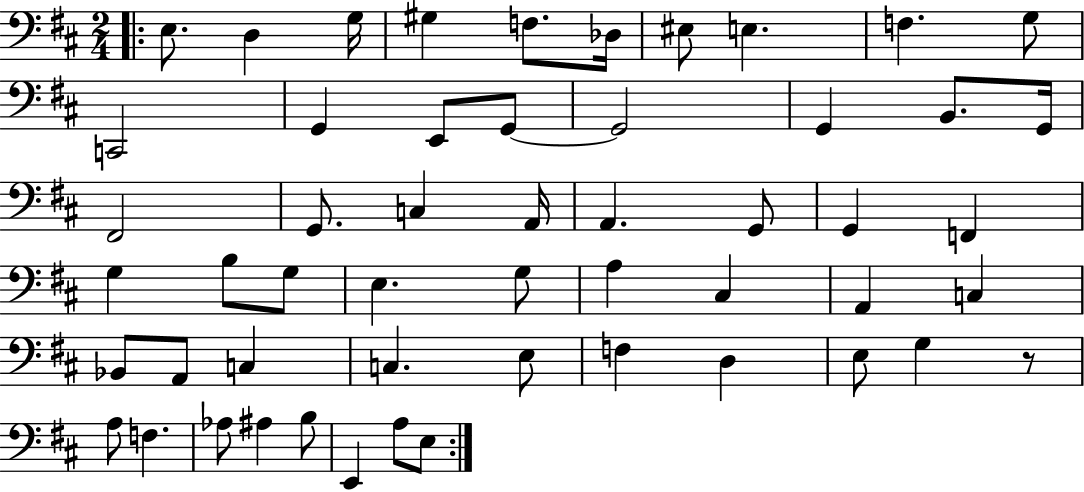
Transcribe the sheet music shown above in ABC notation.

X:1
T:
M:2/4
L:1/8
K:D clef=bass
|: E,3/2 D,2 G,/2 | ^G,2 =F,3/2 _D,/2 | ^E, =E,3 | =F,3 G, |
=C,,4 | G,,2 E,, G,,- | G,,4 | G,,2 B,,3/2 G,,/2 |
F,,4 | G,,3/2 =C,2 A,,/2 | A,,3 G,, | G,,2 =F,,2 |
G,2 B, G, | E,3 G, | A,2 C,2 | A,,2 =C,2 |
_B,, A,, =C,2 | =C,3 E, | =F,2 D,2 | E, G,2 z |
A, =F,3 | _A, ^A,2 B, | E,,2 A, E, :|